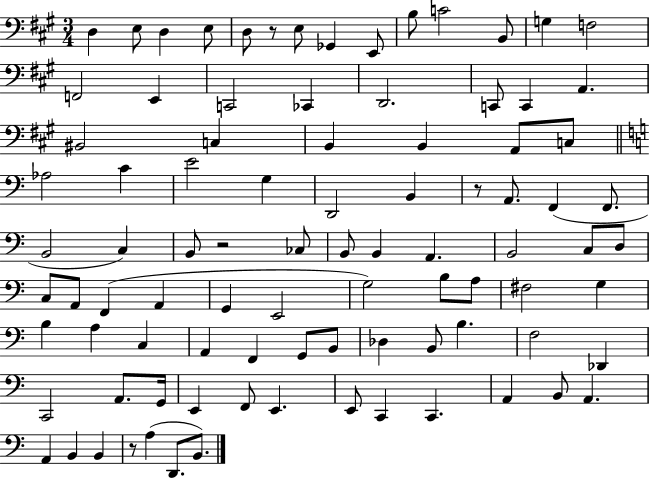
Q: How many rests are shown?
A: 4